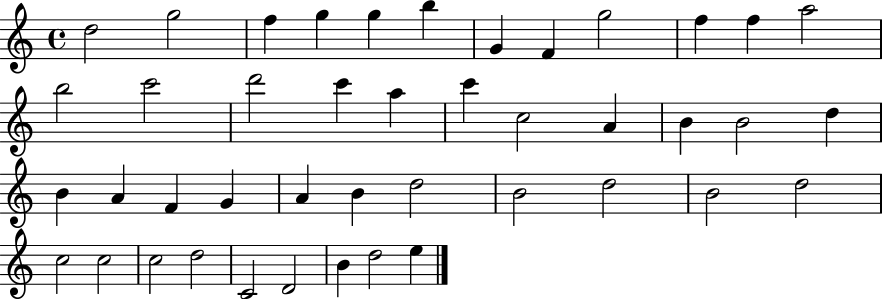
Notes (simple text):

D5/h G5/h F5/q G5/q G5/q B5/q G4/q F4/q G5/h F5/q F5/q A5/h B5/h C6/h D6/h C6/q A5/q C6/q C5/h A4/q B4/q B4/h D5/q B4/q A4/q F4/q G4/q A4/q B4/q D5/h B4/h D5/h B4/h D5/h C5/h C5/h C5/h D5/h C4/h D4/h B4/q D5/h E5/q